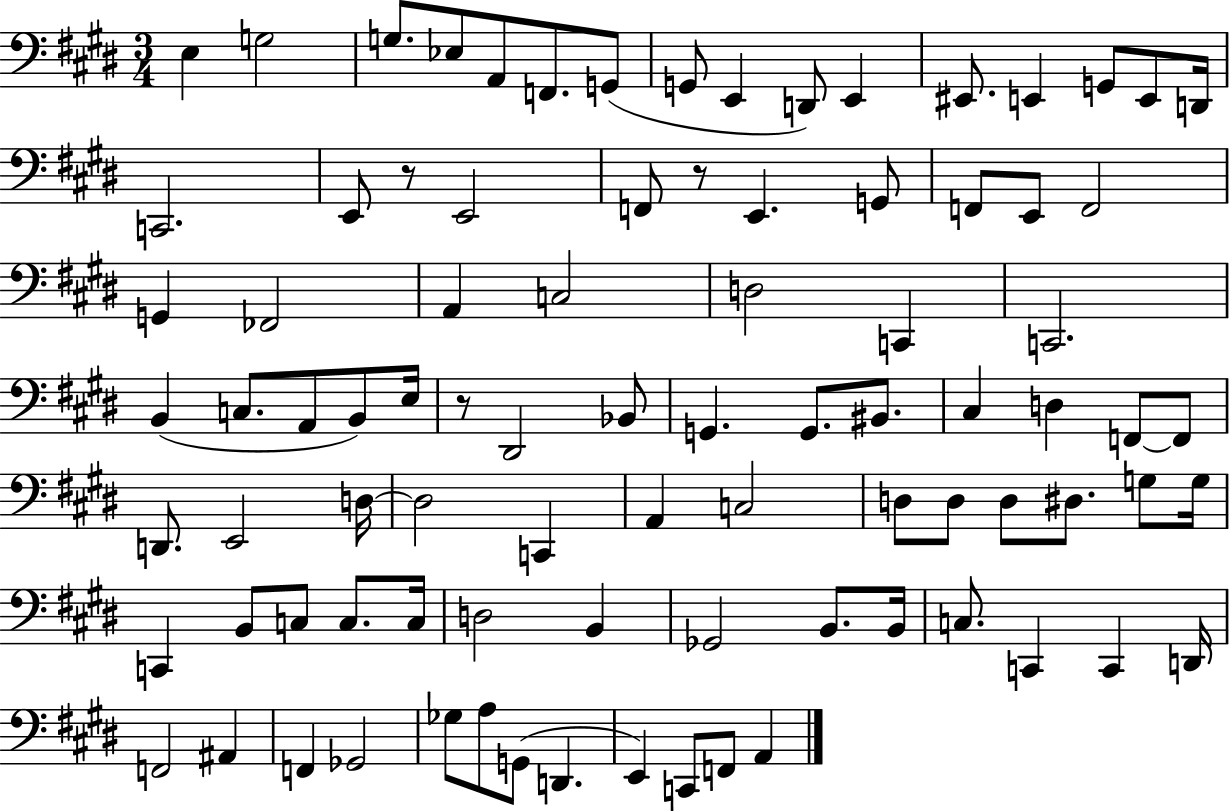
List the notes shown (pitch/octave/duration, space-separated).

E3/q G3/h G3/e. Eb3/e A2/e F2/e. G2/e G2/e E2/q D2/e E2/q E#2/e. E2/q G2/e E2/e D2/s C2/h. E2/e R/e E2/h F2/e R/e E2/q. G2/e F2/e E2/e F2/h G2/q Fb2/h A2/q C3/h D3/h C2/q C2/h. B2/q C3/e. A2/e B2/e E3/s R/e D#2/h Bb2/e G2/q. G2/e. B#2/e. C#3/q D3/q F2/e F2/e D2/e. E2/h D3/s D3/h C2/q A2/q C3/h D3/e D3/e D3/e D#3/e. G3/e G3/s C2/q B2/e C3/e C3/e. C3/s D3/h B2/q Gb2/h B2/e. B2/s C3/e. C2/q C2/q D2/s F2/h A#2/q F2/q Gb2/h Gb3/e A3/e G2/e D2/q. E2/q C2/e F2/e A2/q